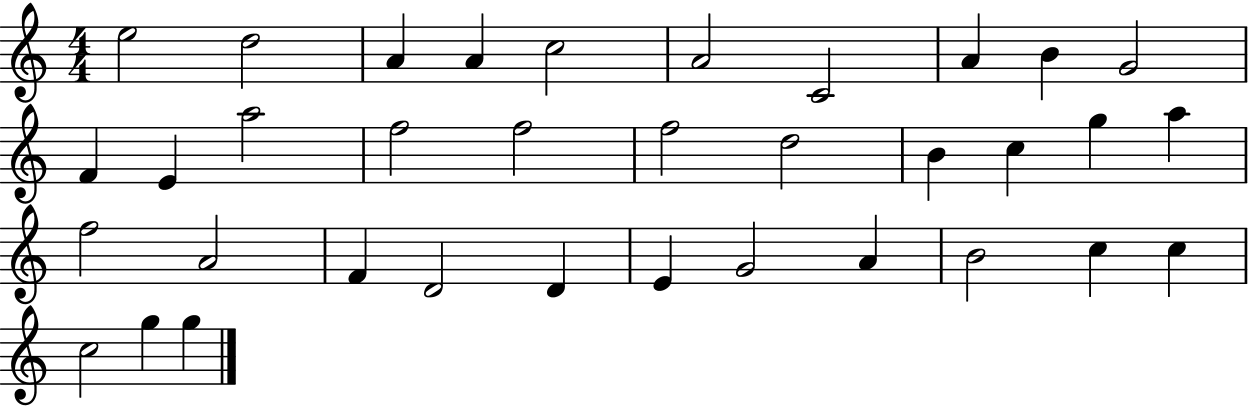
{
  \clef treble
  \numericTimeSignature
  \time 4/4
  \key c \major
  e''2 d''2 | a'4 a'4 c''2 | a'2 c'2 | a'4 b'4 g'2 | \break f'4 e'4 a''2 | f''2 f''2 | f''2 d''2 | b'4 c''4 g''4 a''4 | \break f''2 a'2 | f'4 d'2 d'4 | e'4 g'2 a'4 | b'2 c''4 c''4 | \break c''2 g''4 g''4 | \bar "|."
}